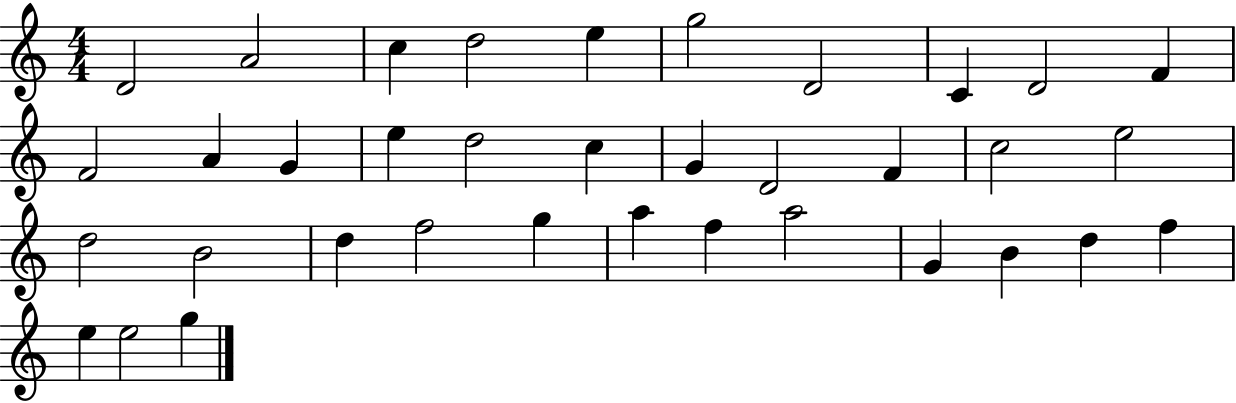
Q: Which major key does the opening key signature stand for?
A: C major